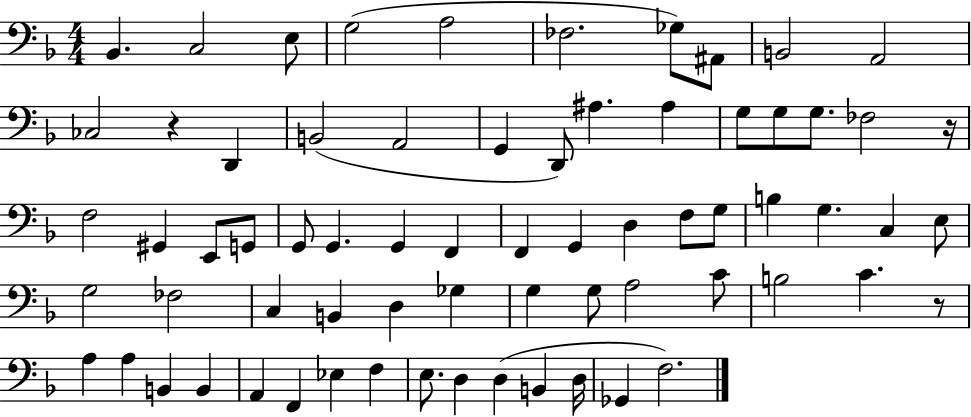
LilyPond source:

{
  \clef bass
  \numericTimeSignature
  \time 4/4
  \key f \major
  bes,4. c2 e8 | g2( a2 | fes2. ges8) ais,8 | b,2 a,2 | \break ces2 r4 d,4 | b,2( a,2 | g,4 d,8) ais4. ais4 | g8 g8 g8. fes2 r16 | \break f2 gis,4 e,8 g,8 | g,8 g,4. g,4 f,4 | f,4 g,4 d4 f8 g8 | b4 g4. c4 e8 | \break g2 fes2 | c4 b,4 d4 ges4 | g4 g8 a2 c'8 | b2 c'4. r8 | \break a4 a4 b,4 b,4 | a,4 f,4 ees4 f4 | e8. d4 d4( b,4 d16 | ges,4 f2.) | \break \bar "|."
}